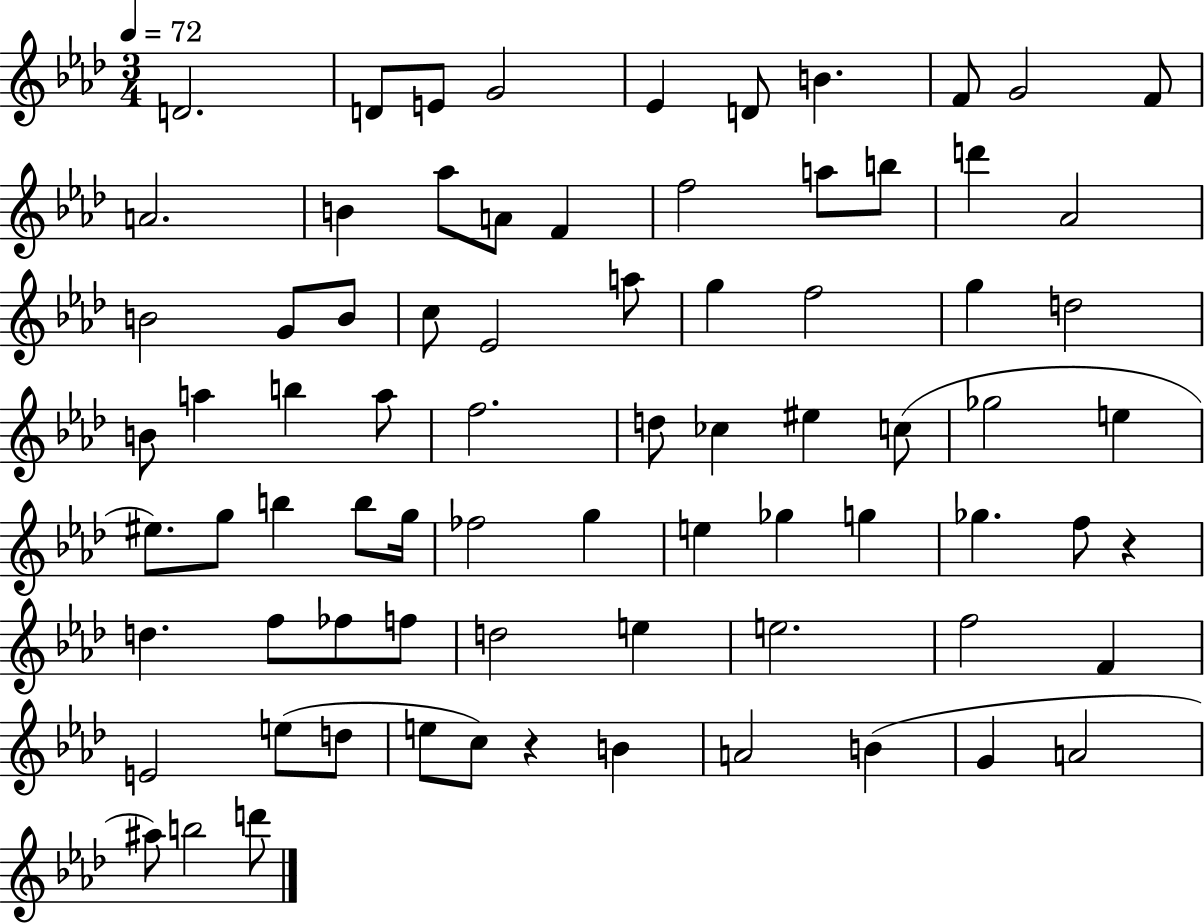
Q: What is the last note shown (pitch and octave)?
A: D6